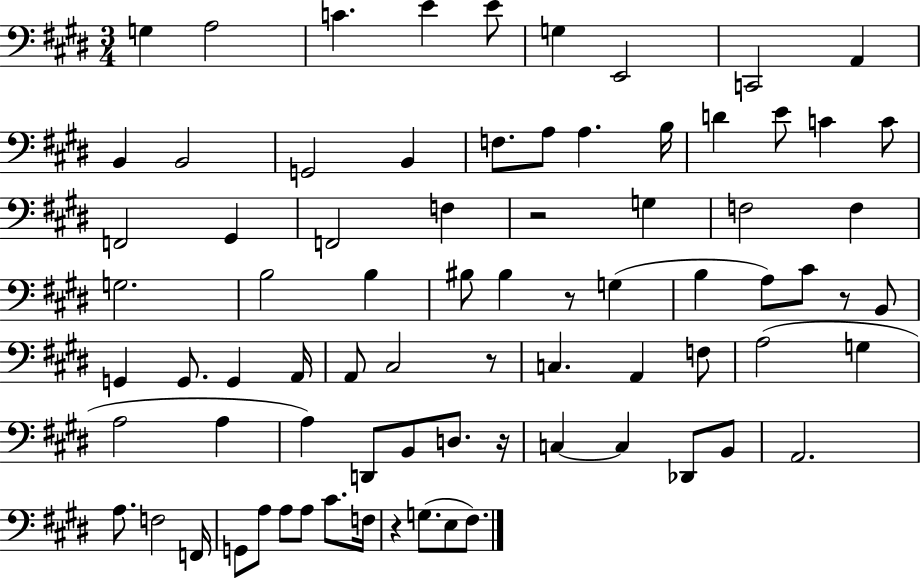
{
  \clef bass
  \numericTimeSignature
  \time 3/4
  \key e \major
  g4 a2 | c'4. e'4 e'8 | g4 e,2 | c,2 a,4 | \break b,4 b,2 | g,2 b,4 | f8. a8 a4. b16 | d'4 e'8 c'4 c'8 | \break f,2 gis,4 | f,2 f4 | r2 g4 | f2 f4 | \break g2. | b2 b4 | bis8 bis4 r8 g4( | b4 a8) cis'8 r8 b,8 | \break g,4 g,8. g,4 a,16 | a,8 cis2 r8 | c4. a,4 f8 | a2( g4 | \break a2 a4 | a4) d,8 b,8 d8. r16 | c4~ c4 des,8 b,8 | a,2. | \break a8. f2 f,16 | g,8 a8 a8 a8 cis'8. f16 | r4 g8.( e8 fis8.) | \bar "|."
}